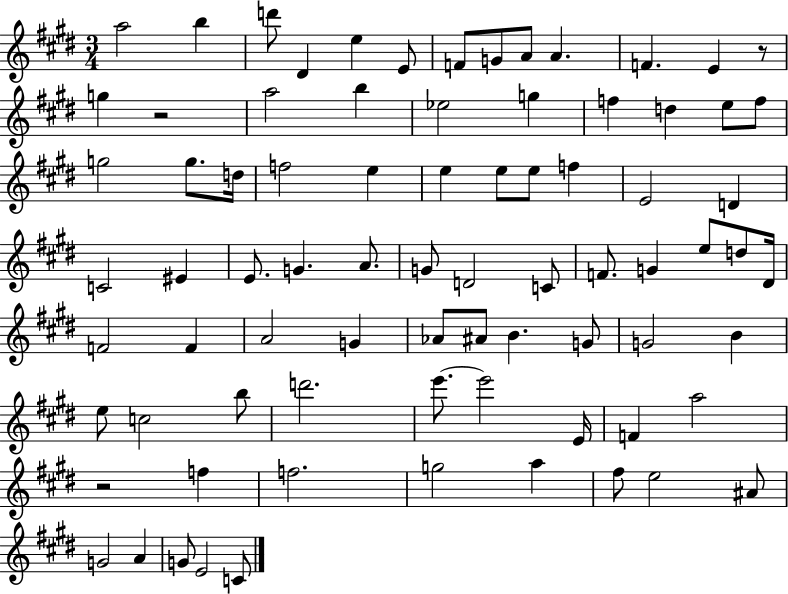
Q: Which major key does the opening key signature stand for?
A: E major